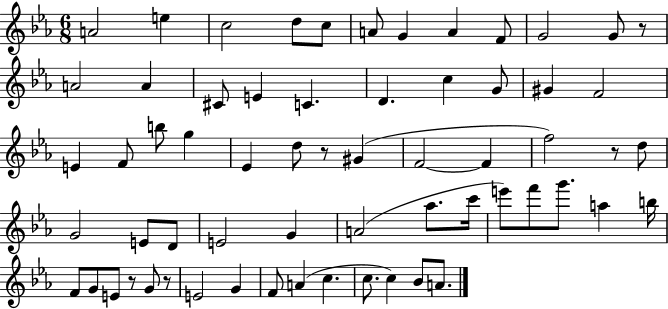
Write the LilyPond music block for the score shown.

{
  \clef treble
  \numericTimeSignature
  \time 6/8
  \key ees \major
  a'2 e''4 | c''2 d''8 c''8 | a'8 g'4 a'4 f'8 | g'2 g'8 r8 | \break a'2 a'4 | cis'8 e'4 c'4. | d'4. c''4 g'8 | gis'4 f'2 | \break e'4 f'8 b''8 g''4 | ees'4 d''8 r8 gis'4( | f'2~ f'4 | f''2) r8 d''8 | \break g'2 e'8 d'8 | e'2 g'4 | a'2( aes''8. c'''16 | e'''8) f'''8 g'''8. a''4 b''16 | \break f'8 g'8 e'8 r8 g'8 r8 | e'2 g'4 | f'8 a'4( c''4. | c''8. c''4) bes'8 a'8. | \break \bar "|."
}